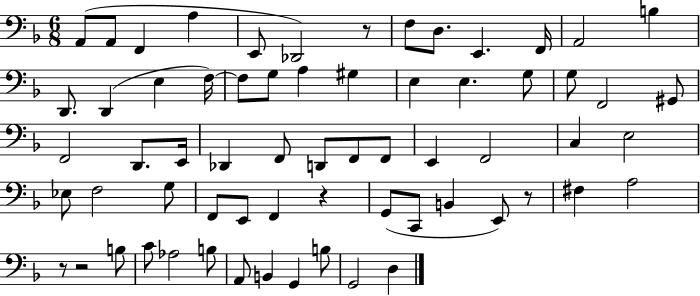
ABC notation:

X:1
T:
M:6/8
L:1/8
K:F clef=bass
(A,, A,, F,,2 A,2 | E,, _D,,4) z | F, D,3/2 E,,3 F,,/2 | A,,4 =B,2 |
D,,3/2 (D,,2 E,2 F,/2-) | F, G, A,2 ^G,2 | E,2 E,3 G, | G, F,,4 ^G,, |
F,,4 D,,3/2 E,,/2 | _D,,2 F,, =D,, F,, F,, | E,,2 F,,4 | C,2 E,4 |
_E, F,4 G, | F,, E,, F,,2 z2 | (G,, C,, =B,,2 E,,) z | ^F,2 A,4 |
z z4 =B, | C _A,4 =B, | A,, =B,,2 G,,2 =B, | G,,4 D,2 |]